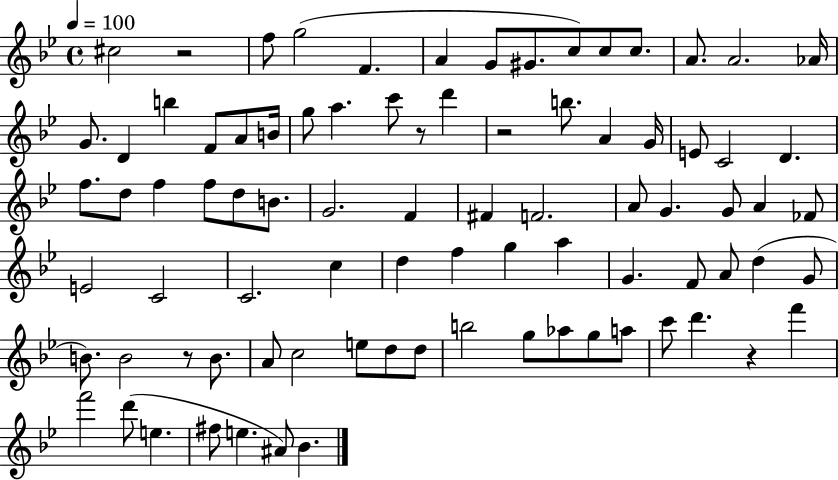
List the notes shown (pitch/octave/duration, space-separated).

C#5/h R/h F5/e G5/h F4/q. A4/q G4/e G#4/e. C5/e C5/e C5/e. A4/e. A4/h. Ab4/s G4/e. D4/q B5/q F4/e A4/e B4/s G5/e A5/q. C6/e R/e D6/q R/h B5/e. A4/q G4/s E4/e C4/h D4/q. F5/e. D5/e F5/q F5/e D5/e B4/e. G4/h. F4/q F#4/q F4/h. A4/e G4/q. G4/e A4/q Fb4/e E4/h C4/h C4/h. C5/q D5/q F5/q G5/q A5/q G4/q. F4/e A4/e D5/q G4/e B4/e. B4/h R/e B4/e. A4/e C5/h E5/e D5/e D5/e B5/h G5/e Ab5/e G5/e A5/e C6/e D6/q. R/q F6/q F6/h D6/e E5/q. F#5/e E5/q. A#4/e Bb4/q.